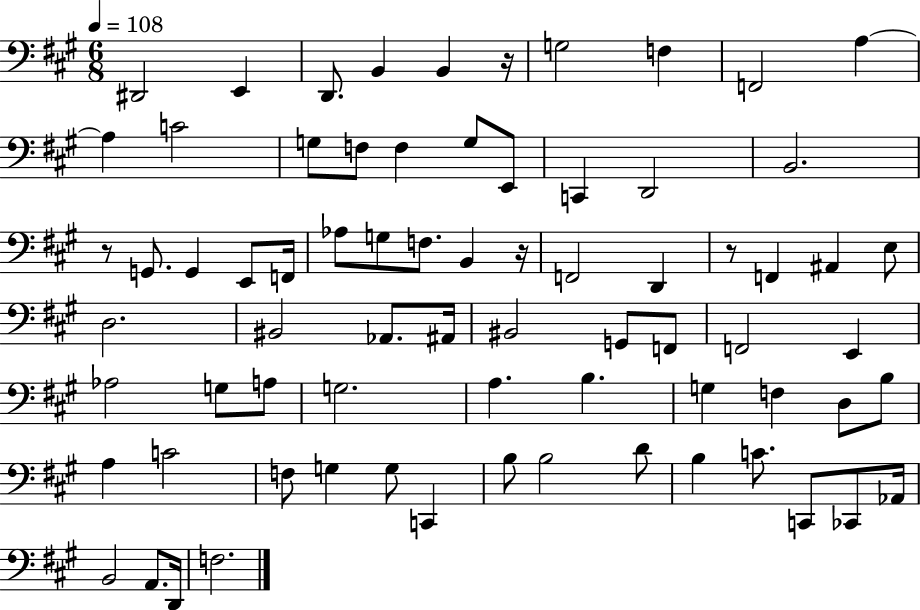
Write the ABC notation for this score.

X:1
T:
M:6/8
L:1/8
Q:1/4=108
K:A clef=bass
^D,,4 E,,2 | D,,3/2 B,,2 B,,2 z/2 | =G,4 =F,2 | =F,,4 A,2- |
A,2 =C4 | =G, =F, =F,2 =G, E,, | =C,,2 D,,4 | B,,6 |
z =G,,3/2 =G,,2 E,, =F,,/2 | _A, =G, =F,3/2 B,,2 z/2 | =F,,4 D,,2 | z =F,,2 ^A,,2 E, |
D,6 | ^B,,4 _A,,3/2 ^A,,/2 | ^B,,4 =G,, =F,, | =F,,4 E,,2 |
_A,4 =G, =A, | =G,6 | A,3 B,3 | =G,2 =F,2 D, B, |
A,2 =C4 | =F, =G,2 =G, =C,,2 | B, B,4 D | B,2 =C3/2 =C,, _C,, _A,,/2 |
B,,4 A,,3/2 D,,/2 | =F,6 |]